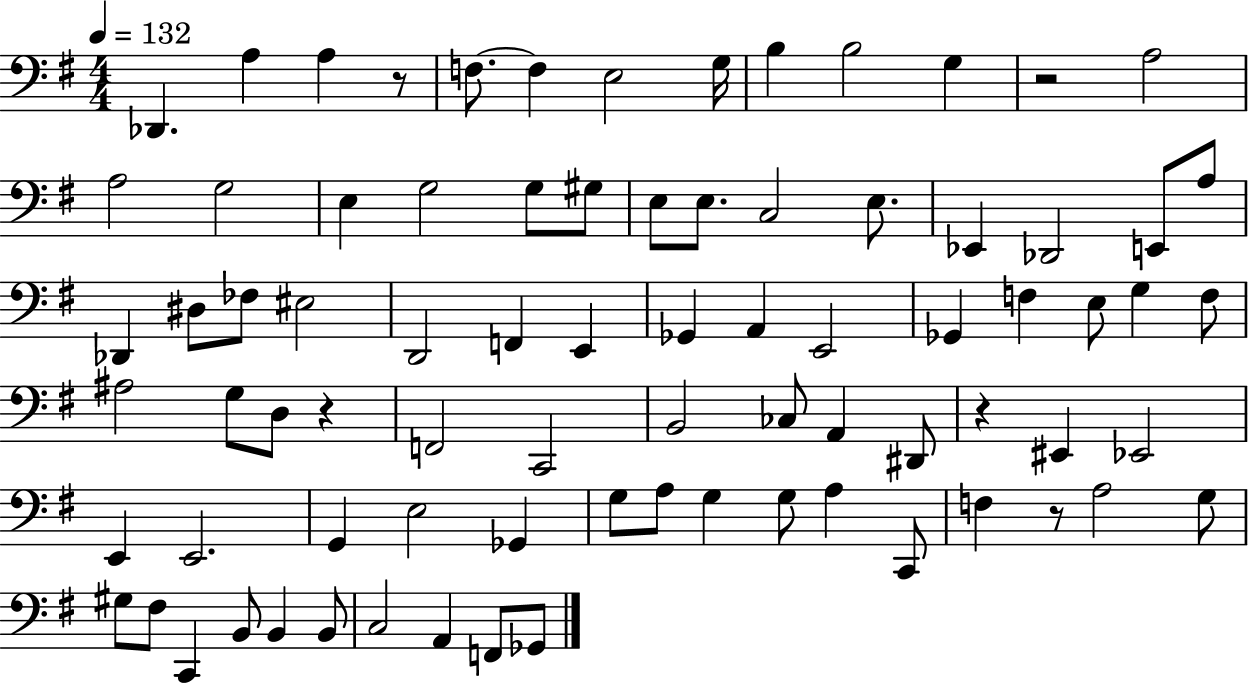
Db2/q. A3/q A3/q R/e F3/e. F3/q E3/h G3/s B3/q B3/h G3/q R/h A3/h A3/h G3/h E3/q G3/h G3/e G#3/e E3/e E3/e. C3/h E3/e. Eb2/q Db2/h E2/e A3/e Db2/q D#3/e Fb3/e E#3/h D2/h F2/q E2/q Gb2/q A2/q E2/h Gb2/q F3/q E3/e G3/q F3/e A#3/h G3/e D3/e R/q F2/h C2/h B2/h Cb3/e A2/q D#2/e R/q E#2/q Eb2/h E2/q E2/h. G2/q E3/h Gb2/q G3/e A3/e G3/q G3/e A3/q C2/e F3/q R/e A3/h G3/e G#3/e F#3/e C2/q B2/e B2/q B2/e C3/h A2/q F2/e Gb2/e